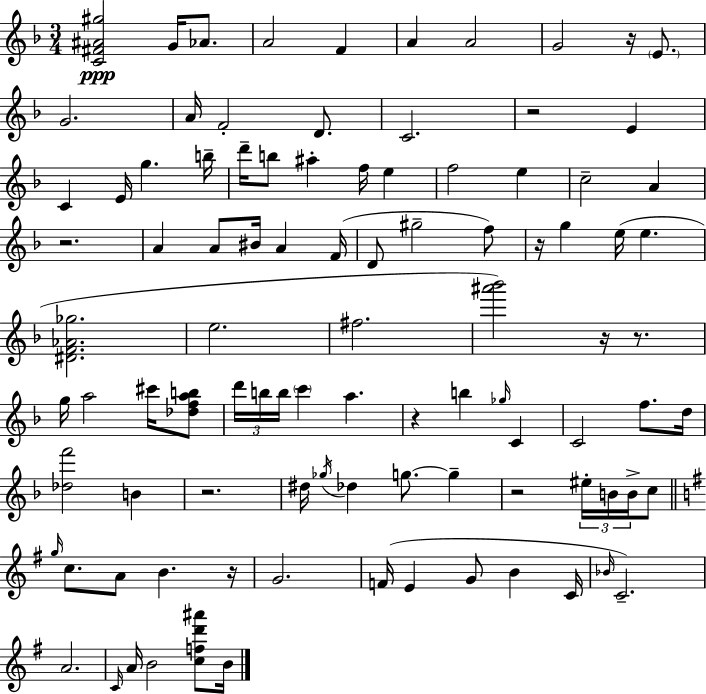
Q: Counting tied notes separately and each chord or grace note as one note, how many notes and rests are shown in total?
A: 97